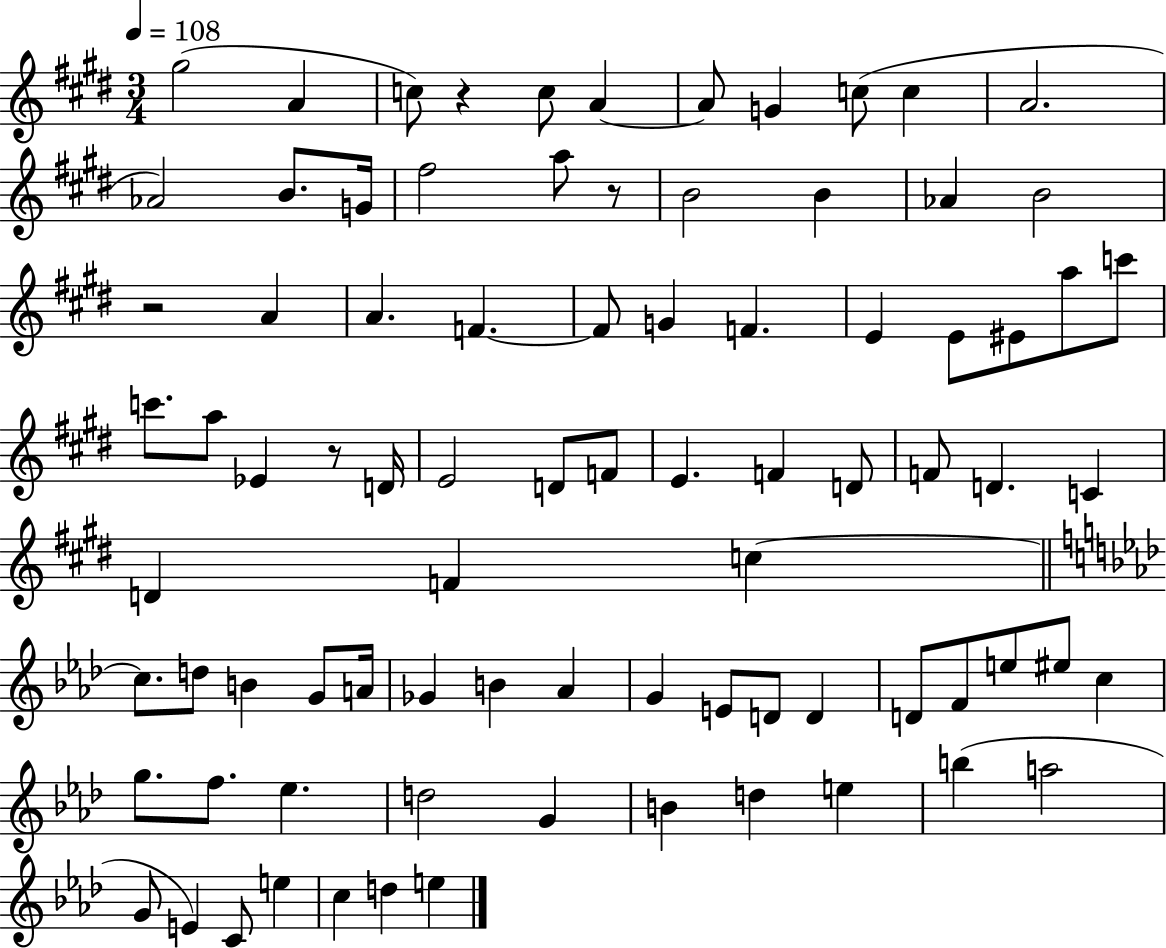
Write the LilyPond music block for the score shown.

{
  \clef treble
  \numericTimeSignature
  \time 3/4
  \key e \major
  \tempo 4 = 108
  gis''2( a'4 | c''8) r4 c''8 a'4~ | a'8 g'4 c''8( c''4 | a'2. | \break aes'2) b'8. g'16 | fis''2 a''8 r8 | b'2 b'4 | aes'4 b'2 | \break r2 a'4 | a'4. f'4.~ | f'8 g'4 f'4. | e'4 e'8 eis'8 a''8 c'''8 | \break c'''8. a''8 ees'4 r8 d'16 | e'2 d'8 f'8 | e'4. f'4 d'8 | f'8 d'4. c'4 | \break d'4 f'4 c''4~ | \bar "||" \break \key aes \major c''8. d''8 b'4 g'8 a'16 | ges'4 b'4 aes'4 | g'4 e'8 d'8 d'4 | d'8 f'8 e''8 eis''8 c''4 | \break g''8. f''8. ees''4. | d''2 g'4 | b'4 d''4 e''4 | b''4( a''2 | \break g'8 e'4) c'8 e''4 | c''4 d''4 e''4 | \bar "|."
}